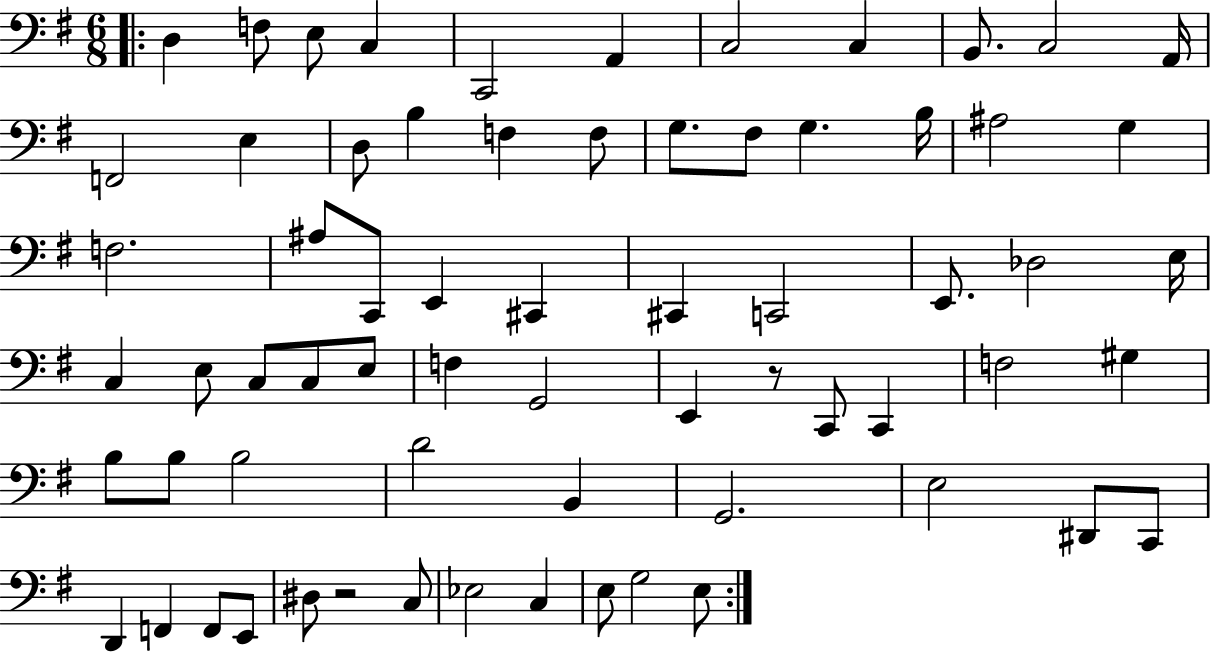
{
  \clef bass
  \numericTimeSignature
  \time 6/8
  \key g \major
  \repeat volta 2 { \bar ".|:" d4 f8 e8 c4 | c,2 a,4 | c2 c4 | b,8. c2 a,16 | \break f,2 e4 | d8 b4 f4 f8 | g8. fis8 g4. b16 | ais2 g4 | \break f2. | ais8 c,8 e,4 cis,4 | cis,4 c,2 | e,8. des2 e16 | \break c4 e8 c8 c8 e8 | f4 g,2 | e,4 r8 c,8 c,4 | f2 gis4 | \break b8 b8 b2 | d'2 b,4 | g,2. | e2 dis,8 c,8 | \break d,4 f,4 f,8 e,8 | dis8 r2 c8 | ees2 c4 | e8 g2 e8 | \break }
}